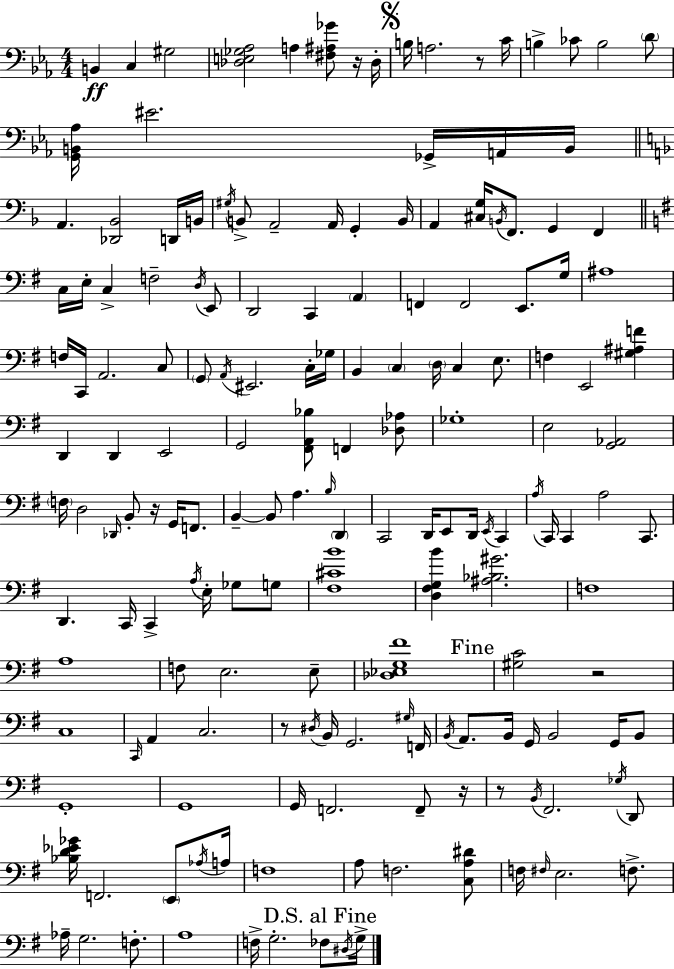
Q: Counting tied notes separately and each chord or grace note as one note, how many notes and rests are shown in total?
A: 169